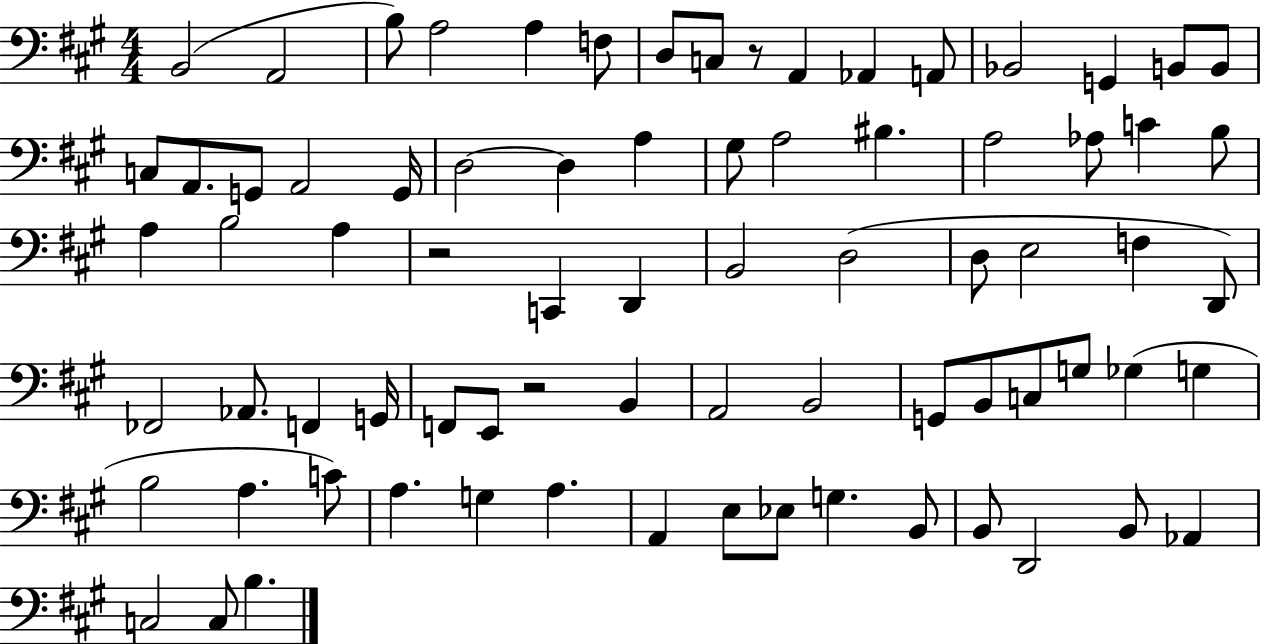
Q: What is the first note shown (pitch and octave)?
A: B2